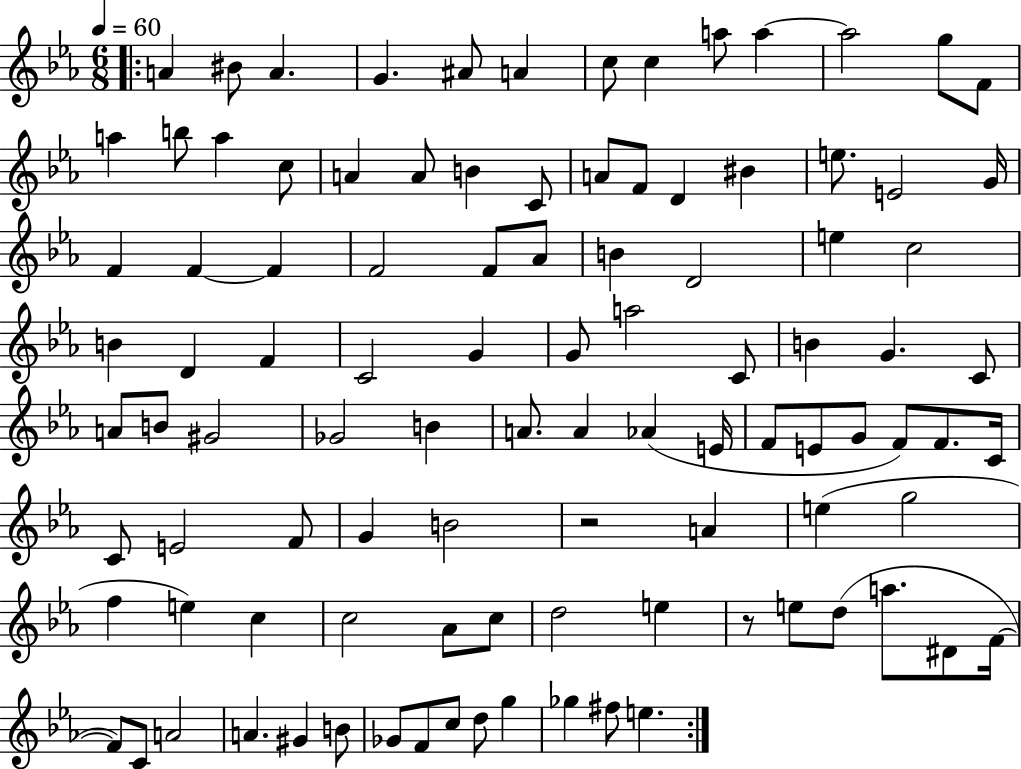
A4/q B#4/e A4/q. G4/q. A#4/e A4/q C5/e C5/q A5/e A5/q A5/h G5/e F4/e A5/q B5/e A5/q C5/e A4/q A4/e B4/q C4/e A4/e F4/e D4/q B#4/q E5/e. E4/h G4/s F4/q F4/q F4/q F4/h F4/e Ab4/e B4/q D4/h E5/q C5/h B4/q D4/q F4/q C4/h G4/q G4/e A5/h C4/e B4/q G4/q. C4/e A4/e B4/e G#4/h Gb4/h B4/q A4/e. A4/q Ab4/q E4/s F4/e E4/e G4/e F4/e F4/e. C4/s C4/e E4/h F4/e G4/q B4/h R/h A4/q E5/q G5/h F5/q E5/q C5/q C5/h Ab4/e C5/e D5/h E5/q R/e E5/e D5/e A5/e. D#4/e F4/s F4/e C4/e A4/h A4/q. G#4/q B4/e Gb4/e F4/e C5/e D5/e G5/q Gb5/q F#5/e E5/q.